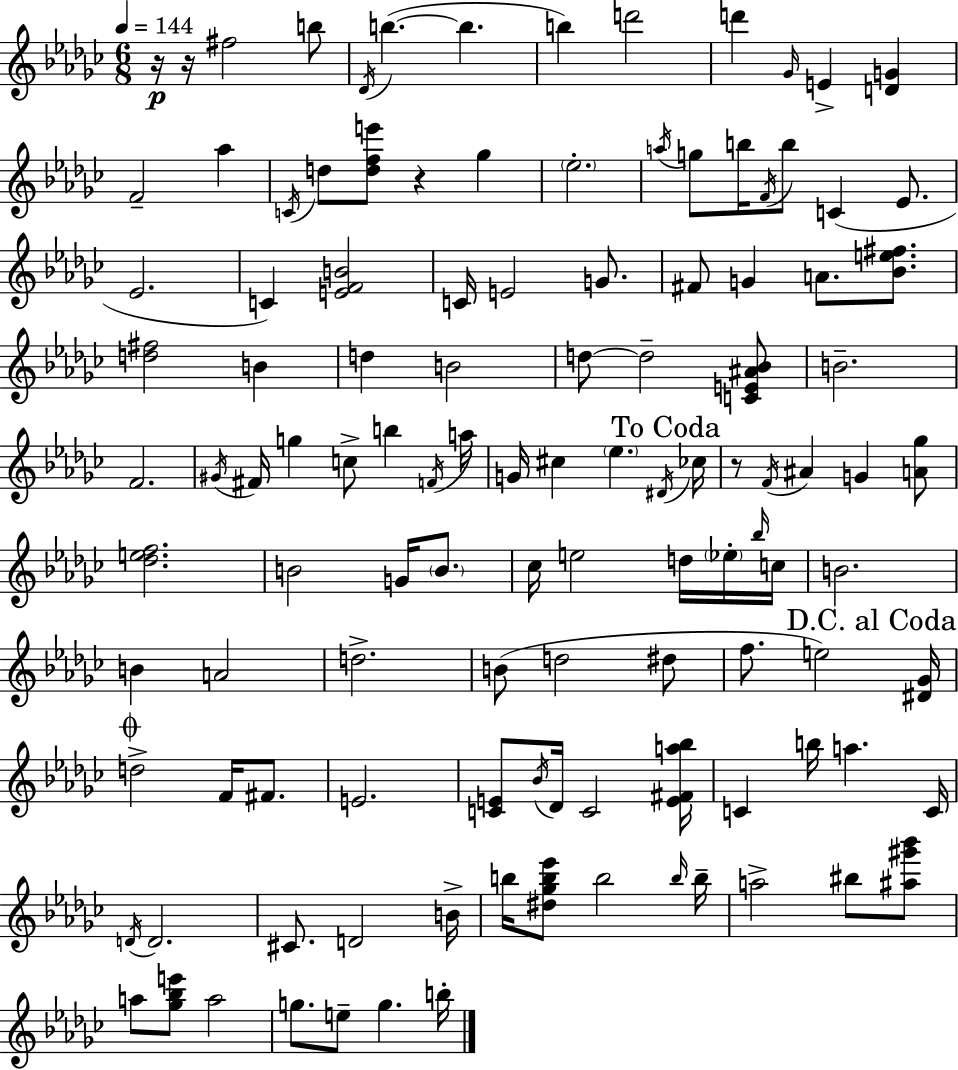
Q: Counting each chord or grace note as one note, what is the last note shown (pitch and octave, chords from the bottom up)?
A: B5